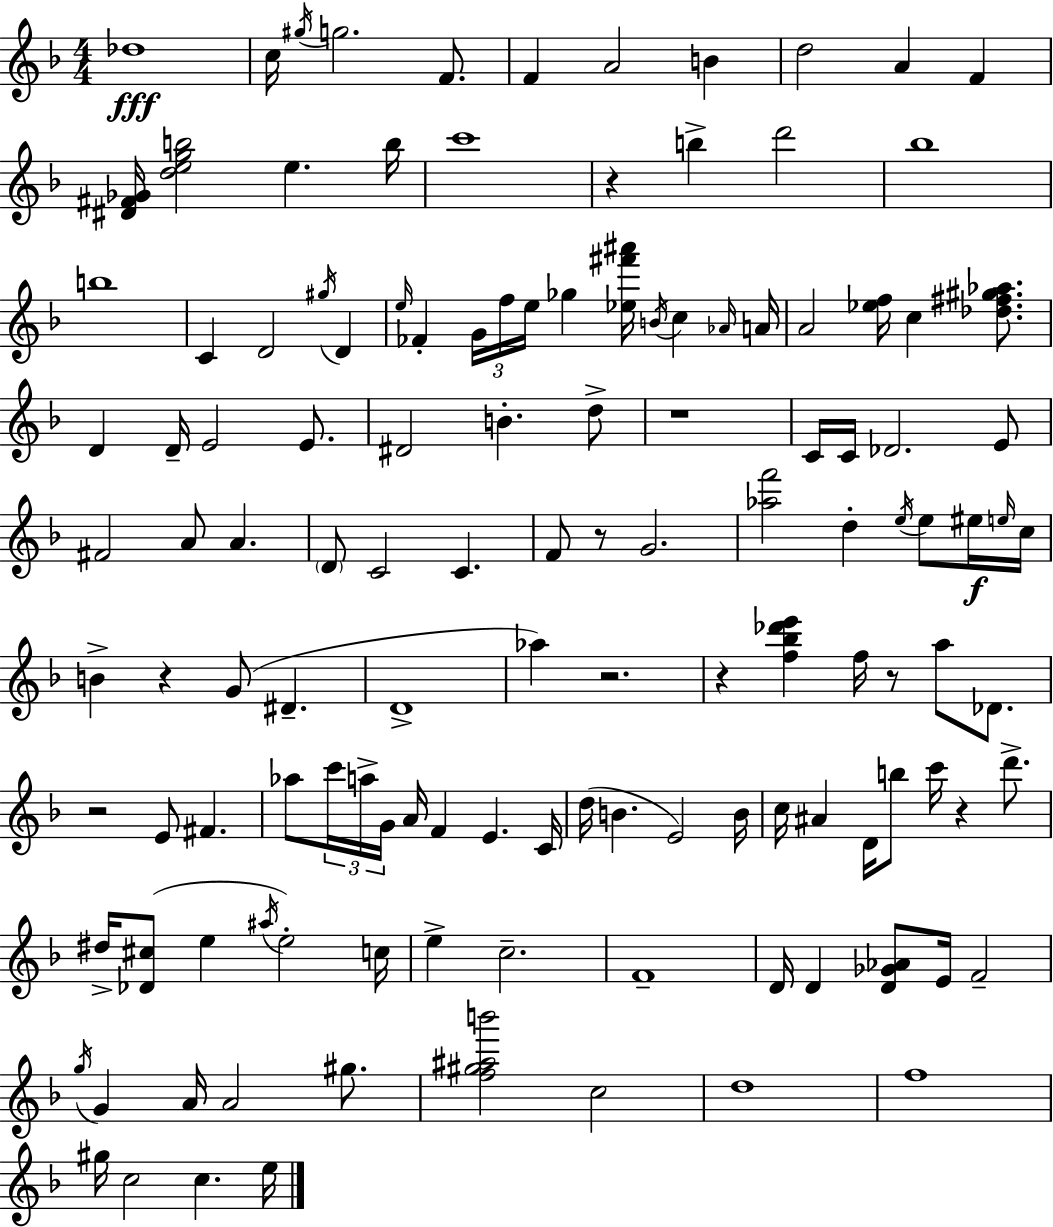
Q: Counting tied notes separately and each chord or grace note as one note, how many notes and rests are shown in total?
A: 130